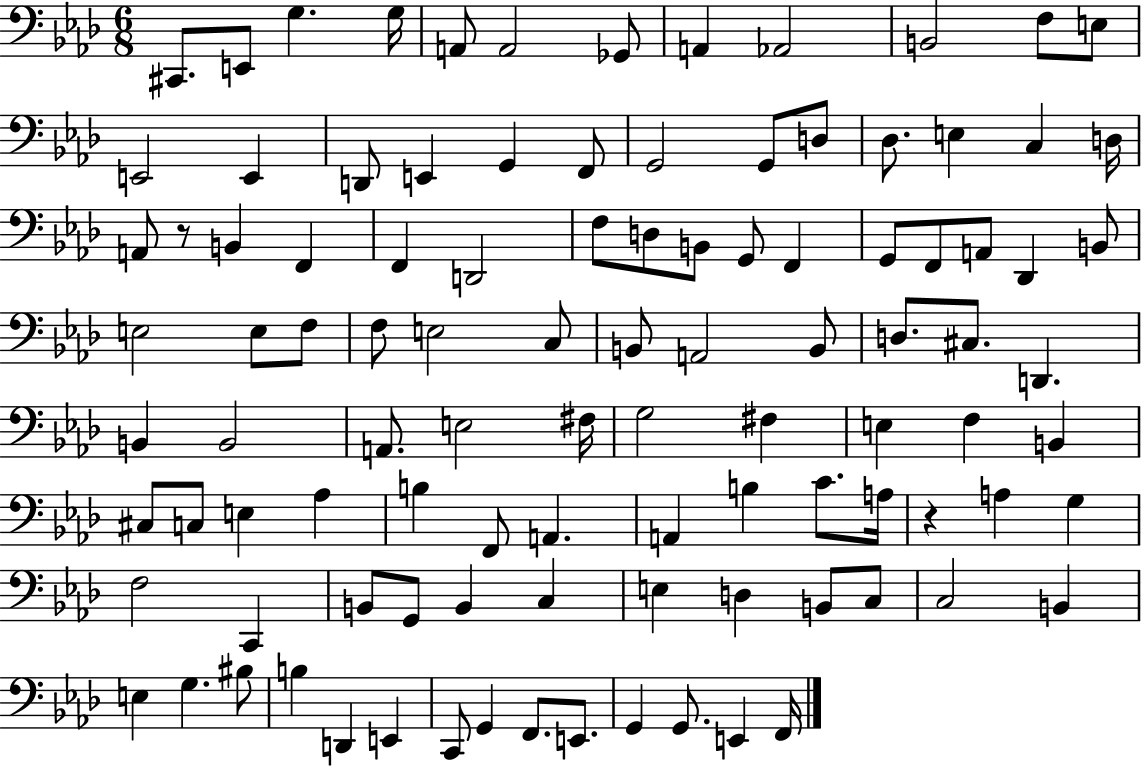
{
  \clef bass
  \numericTimeSignature
  \time 6/8
  \key aes \major
  cis,8. e,8 g4. g16 | a,8 a,2 ges,8 | a,4 aes,2 | b,2 f8 e8 | \break e,2 e,4 | d,8 e,4 g,4 f,8 | g,2 g,8 d8 | des8. e4 c4 d16 | \break a,8 r8 b,4 f,4 | f,4 d,2 | f8 d8 b,8 g,8 f,4 | g,8 f,8 a,8 des,4 b,8 | \break e2 e8 f8 | f8 e2 c8 | b,8 a,2 b,8 | d8. cis8. d,4. | \break b,4 b,2 | a,8. e2 fis16 | g2 fis4 | e4 f4 b,4 | \break cis8 c8 e4 aes4 | b4 f,8 a,4. | a,4 b4 c'8. a16 | r4 a4 g4 | \break f2 c,4 | b,8 g,8 b,4 c4 | e4 d4 b,8 c8 | c2 b,4 | \break e4 g4. bis8 | b4 d,4 e,4 | c,8 g,4 f,8. e,8. | g,4 g,8. e,4 f,16 | \break \bar "|."
}